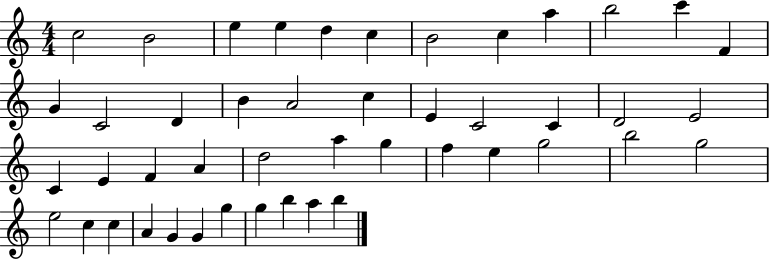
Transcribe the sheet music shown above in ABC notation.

X:1
T:
M:4/4
L:1/8
K:C
c4 B4 | e2 e2 d2 c2 | B4 c2 a2 | b4 c'2 F2 |
G2 C4 D2 | B2 A4 c2 | E2 C4 C2 | D4 E4 |
C2 E2 F2 A2 | d4 a2 g2 | f2 e2 g4 | b4 g4 |
e4 c2 c2 | A2 G2 G2 g2 | g2 b2 a2 b2 |]